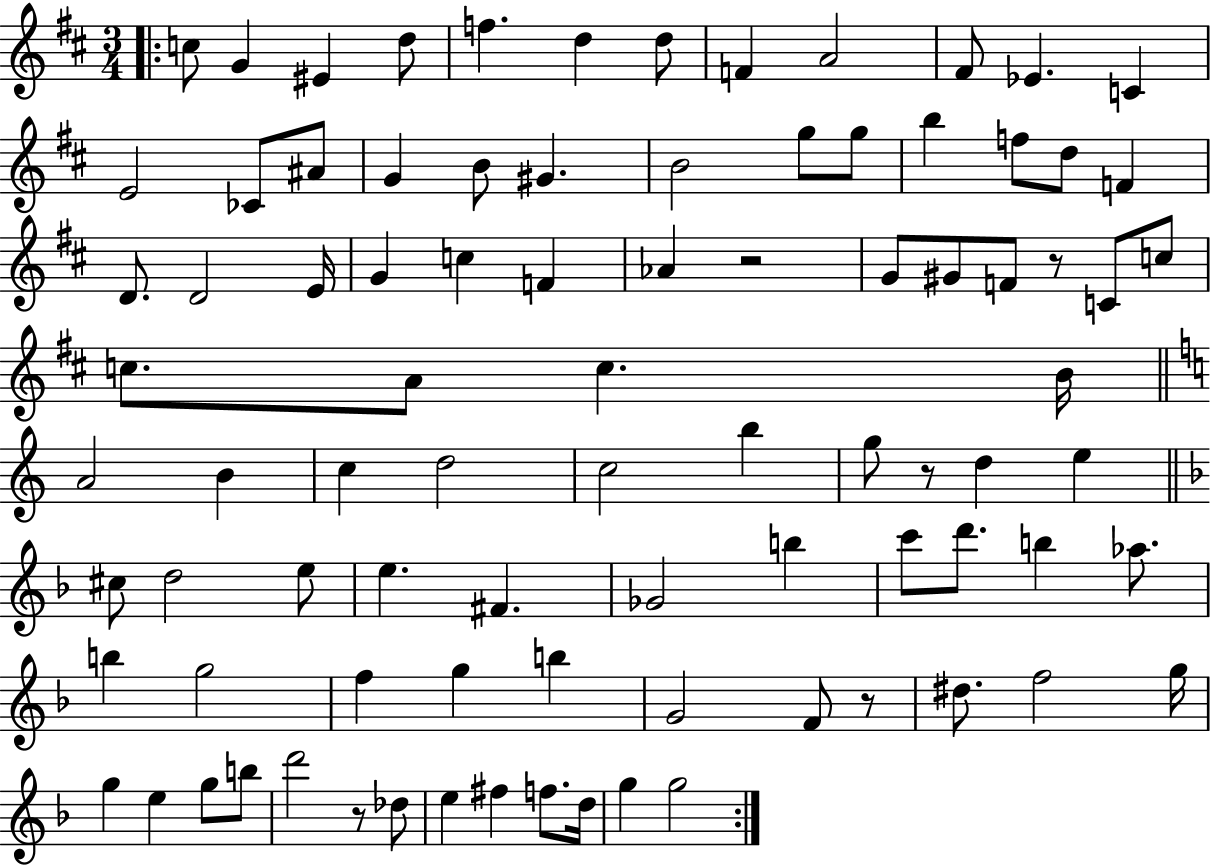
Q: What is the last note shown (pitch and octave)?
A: G5